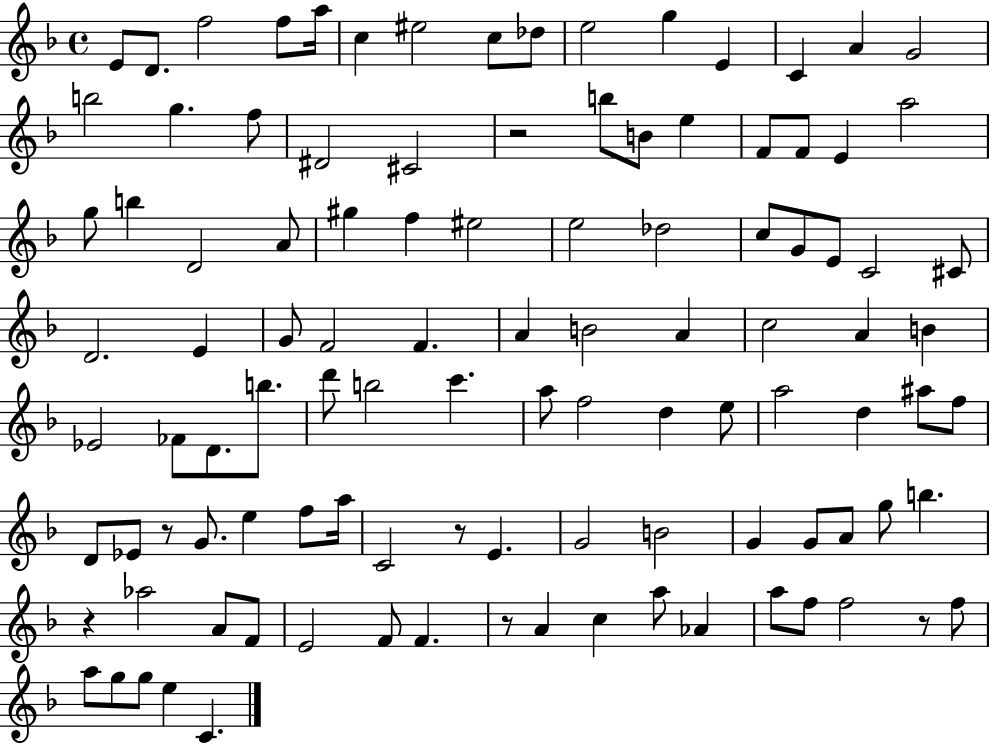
X:1
T:
M:C
L:1/8
K:F
E D3/2 f4 f a/2 | c2 ^e4 c _d | e4 g2 E2 | C2 A2 G4 |
=b4 g3 f | ^D4 ^C4 | z4 =b =B e2 | F F E2 a4 |
g =b2 D4 A | ^g2 f2 ^e4 | e4 _d4 | c G E C4 ^C |
D6 E2 | G F4 F3 | A2 =B4 A2 | c4 A2 =B2 |
_E4 _F D3/2 =b3/2 | d' =b4 c'3 | a f4 d2 e | a4 d2 ^a f |
D _E z G3/2 =e2 f a/2 | C4 z E3 | G4 =B4 | G2 G A g =b3 |
z2 _a4 =A F | E4 F F3 | z A2 c2 a _A2 | a f f4 z f |
a g g e2 C3 |]